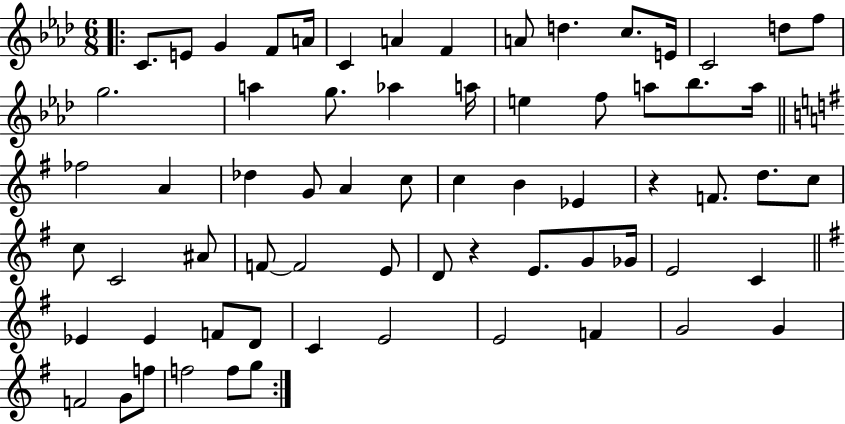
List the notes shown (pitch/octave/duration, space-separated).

C4/e. E4/e G4/q F4/e A4/s C4/q A4/q F4/q A4/e D5/q. C5/e. E4/s C4/h D5/e F5/e G5/h. A5/q G5/e. Ab5/q A5/s E5/q F5/e A5/e Bb5/e. A5/s Fb5/h A4/q Db5/q G4/e A4/q C5/e C5/q B4/q Eb4/q R/q F4/e. D5/e. C5/e C5/e C4/h A#4/e F4/e F4/h E4/e D4/e R/q E4/e. G4/e Gb4/s E4/h C4/q Eb4/q Eb4/q F4/e D4/e C4/q E4/h E4/h F4/q G4/h G4/q F4/h G4/e F5/e F5/h F5/e G5/e